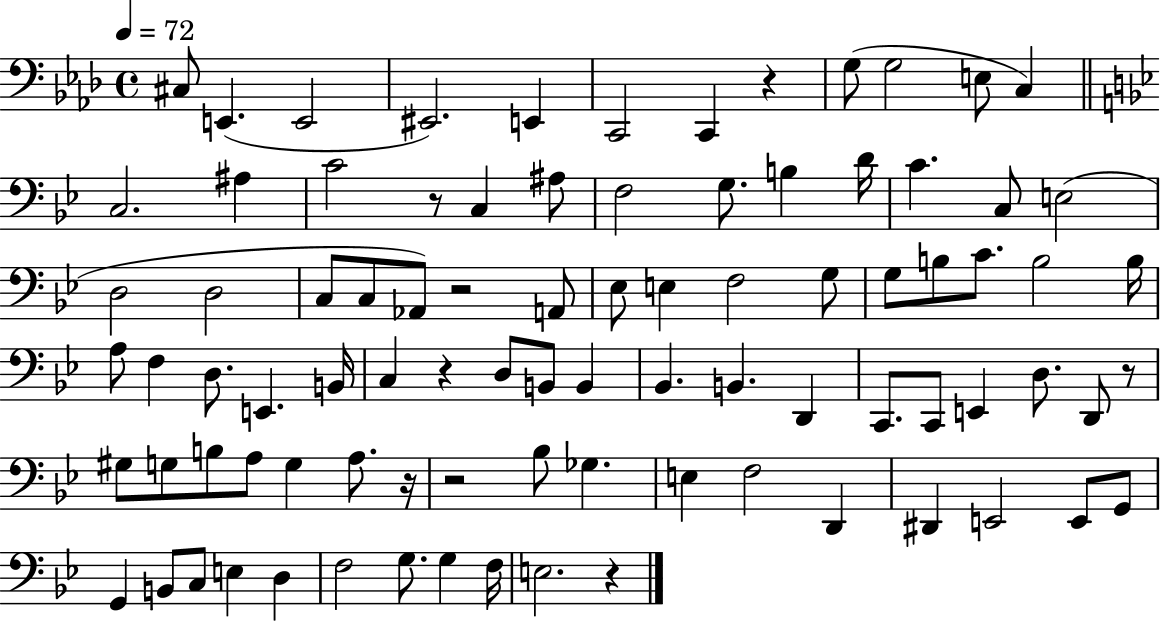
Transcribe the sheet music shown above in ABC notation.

X:1
T:
M:C
L:1/8
Q:1/4=72
K:Ab clef=bass
^C, (=E,,3 =E,,4 | ^E,,6) =E,,2 | C,,4 C,,2 z2 | (G, G,4 =E, C,2) ||
K:Bb clef=bass
C,6 ^A,2 | C4 z C,2 ^A, | F,4 G,3/2 =B,2 D/2 | C3 C, (=E,4 |
D,4 D,4 | C, C, _A,,) z4 =A,, | E, =E,2 F,4 G, | G, =B, C3/2 =B,4 =B,/2 |
A, F,2 D,3/2 =E,,3 =B,,/2 | C,2 z2 D, =B,, =B,,2 | B,,3 =B,,3 D,,2 | C,,3/2 C,, =E,,2 D,3/2 D,, z |
^G, =G, =B, A, =G,2 A,3/2 z/2 | z4 B, _G,3 | =E,2 F,4 D,,2 | ^D,,2 =E,,4 =E,, G,, |
G,,2 =B,, C, =E,2 D,2 | F,4 G,3/2 G,2 F,/2 | =E,6 z2 |]